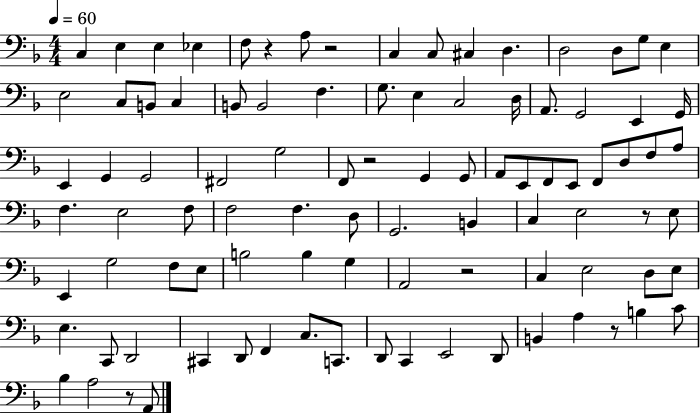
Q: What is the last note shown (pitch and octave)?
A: A2